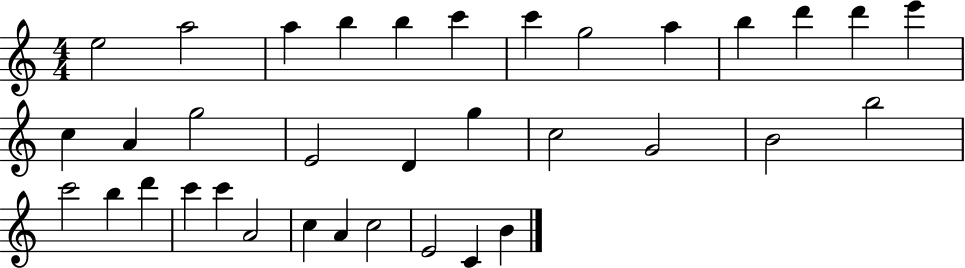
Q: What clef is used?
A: treble